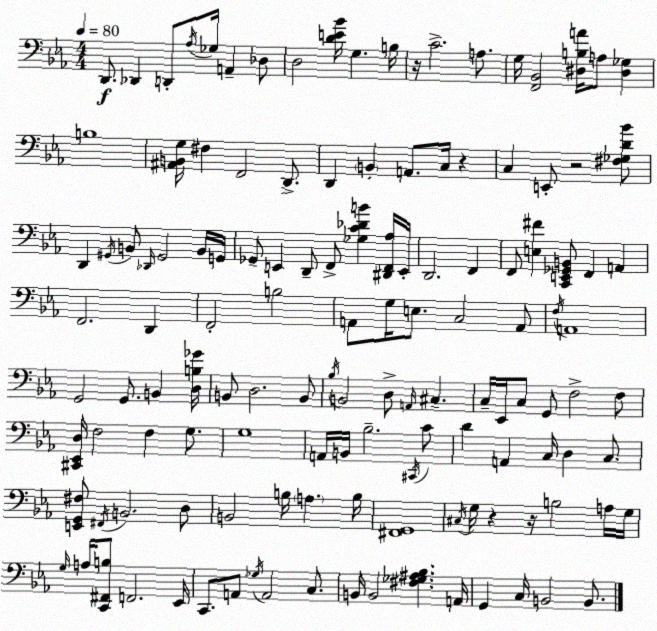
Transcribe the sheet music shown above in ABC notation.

X:1
T:
M:4/4
L:1/8
Q:1/4=80
K:Cm clef=bass
!f!D,,3/2 _D,,2 .=D,, {/A,/2} _G,/2 !tenuto!=A,,2 _D, | D,4 [D=EB]/2 G,3 =B,/2 | z/2 !accent!C6 =A,3/2 | G,/2 [F,,B,,]4 [^D,=B,=A]/2 =A, [^D,_G,]2 |
=B,8 | [^A,,=B,,G,]/2 ^F,2 =F,,4 !accent!D,,3/2 | D,,2 .=B,,2 =A,,3/2 C,/2 z2 | C,2 .=E,, z4 [^F,_G,DB] |
D,,2 {/^G,,/2} =B,, {_D,,/2} ^G,,4 =B,,/2 =G,,/2 | !tenuto!_G,, =E,,2 !tenuto!D,, !accent!F,, [_G,C_D=B]2 [^D,,F,,A,]/2 .=E,,/2 | D,,6 F,,2 | F,, [=E,^F]2 [C,,=E,,_G,,=B,,] =F,,2 =A,,2 |
F,,6 D,,2 | .F,,4 =B,4 | =A,, G,/2 =E,3/2 C,4 =A,, | {/F,/2} =A,,8 |
G,,4 G,,3/2 =B,,2 [D,=B,_G]/2 | =B,, D,6 =B,, | {/B,/2} =B,,4 !accent!D, {=A,,/2} !tenuto!^C,3 | !tenuto!C,/2 E,,/2 C, G,, !accent!F,4 F, |
[^C,,E,,D,]/2 F,4 F,2 G,3/2 | G,8 | =A,,/2 =B,,/2 !tenuto!_B,6 {/^C,,/2} =C | D2 =A,,2 C,/2 D,2 C,3/2 |
[=E,,G,,^F,] {/^F,,/2} =B,,6 D, | =B,,4 =B,/2 =A,3 =B,/2 | [^F,,G,,]8 | {/^C,/2} G,/2 z2 z/2 =B,4 =A,/2 G,/2 |
{G,/2} =A,/2 [C,,^F,,=B,] =F,,6 E,,/2 | C,,3/2 =A,, {/_G,/2} =A,,4 C,3/2 | =B,,/2 =B,,4 [^F,_G,^A,_B,]3 =A,,/2 | G,,2 C,/2 =B,,4 =B,,3/2 |]